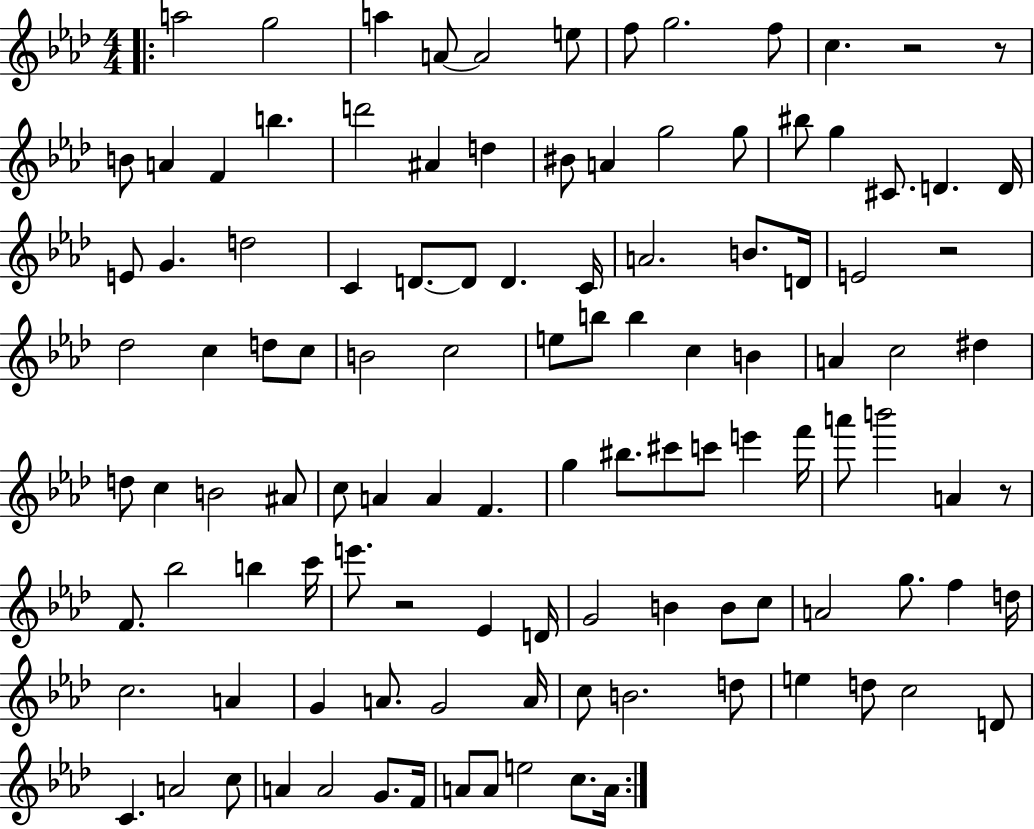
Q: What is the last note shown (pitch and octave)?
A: A4